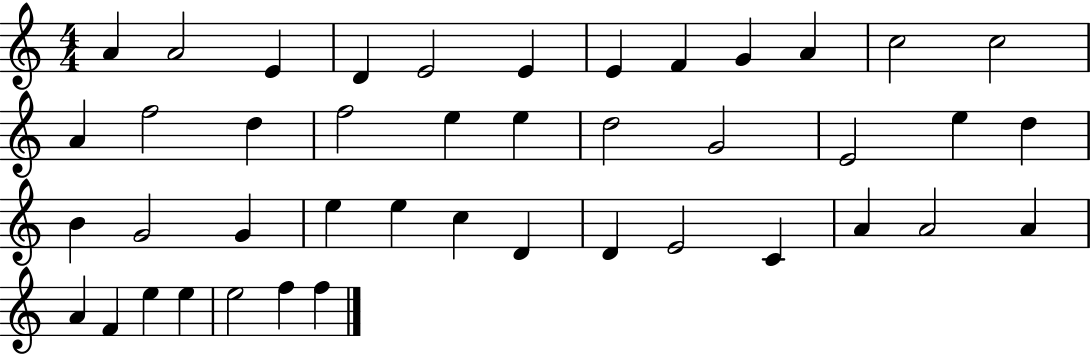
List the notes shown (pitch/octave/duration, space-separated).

A4/q A4/h E4/q D4/q E4/h E4/q E4/q F4/q G4/q A4/q C5/h C5/h A4/q F5/h D5/q F5/h E5/q E5/q D5/h G4/h E4/h E5/q D5/q B4/q G4/h G4/q E5/q E5/q C5/q D4/q D4/q E4/h C4/q A4/q A4/h A4/q A4/q F4/q E5/q E5/q E5/h F5/q F5/q